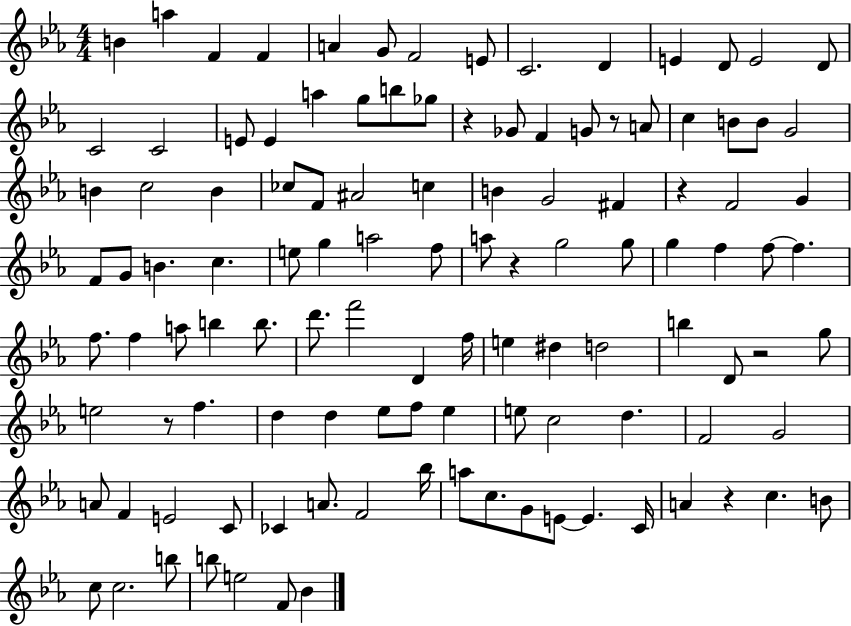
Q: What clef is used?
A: treble